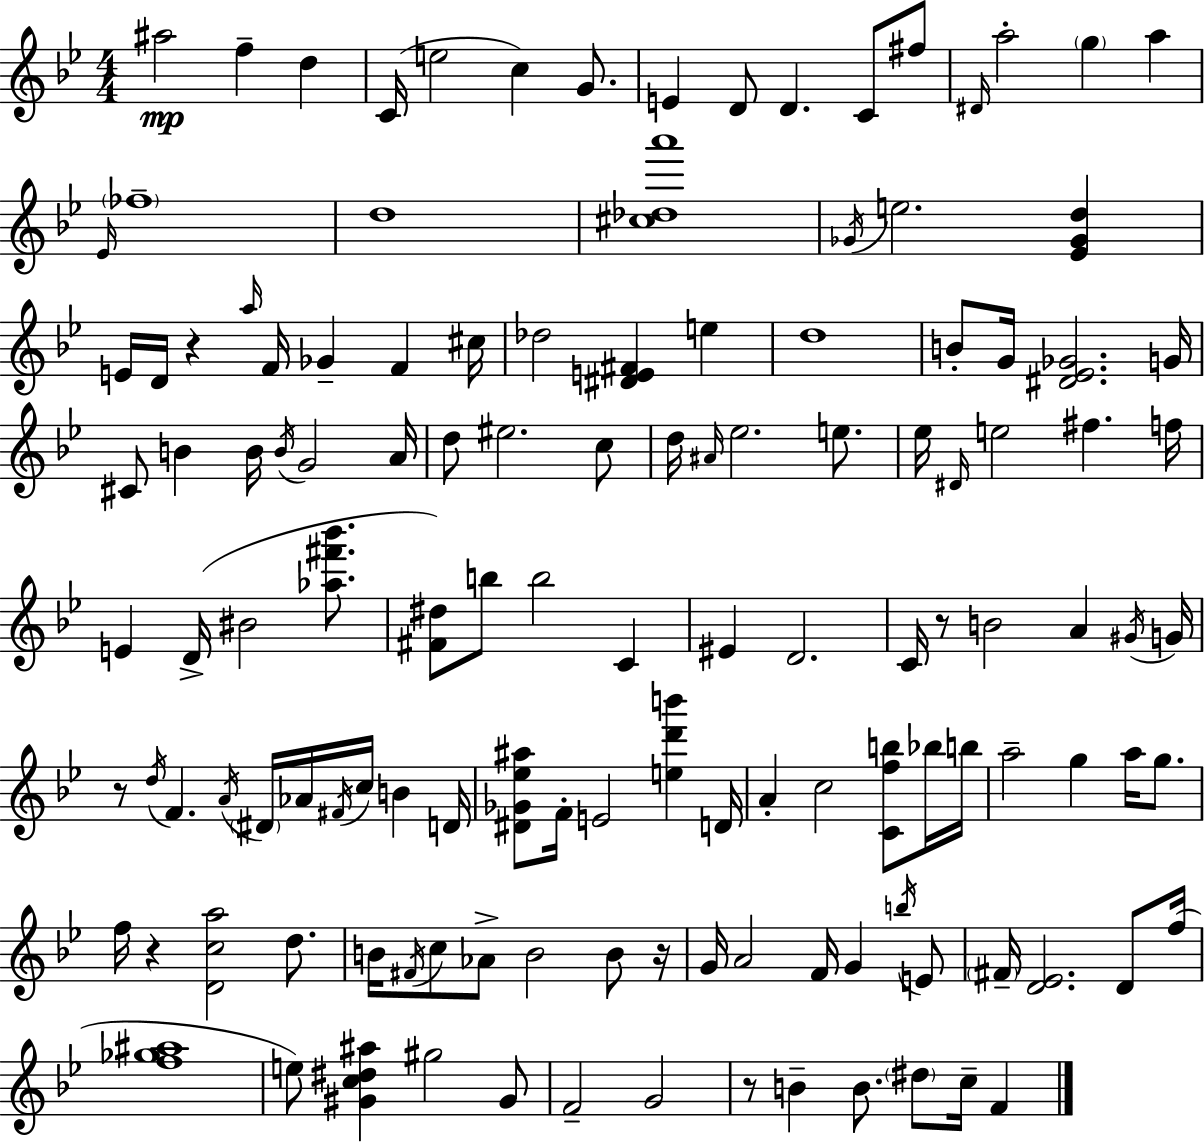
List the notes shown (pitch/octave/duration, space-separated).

A#5/h F5/q D5/q C4/s E5/h C5/q G4/e. E4/q D4/e D4/q. C4/e F#5/e {D#4/s} A5/h G5/q A5/q {Eb4/s} Fb5/w D5/w [C#5,Db5,A6]/w {Gb4/s} E5/h. [Eb4,Gb4,D5]/q E4/s D4/s R/q {A5/s} F4/s Gb4/q F4/q C#5/s Db5/h [D#4,E4,F#4]/q E5/q D5/w B4/e G4/s [D#4,Eb4,Gb4]/h. G4/s C#4/e B4/q B4/s {B4/s} G4/h A4/s D5/e E#5/h. C5/e D5/s {A#4/s} Eb5/h. E5/e. Eb5/s {D#4/s} E5/h F#5/q. F5/s E4/q D4/s B#4/h [Ab5,F#6,Bb6]/e. [F#4,D#5]/e B5/e B5/h C4/q E#4/q D4/h. C4/s R/e B4/h A4/q {G#4/s} G4/s R/e {D5/s} F4/q. {A4/s} D#4/s Ab4/s {F#4/s} C5/s B4/q D4/s [D#4,Gb4,Eb5,A#5]/e F4/s E4/h [E5,D6,B6]/q D4/s A4/q C5/h [C4,F5,B5]/e Bb5/s B5/s A5/h G5/q A5/s G5/e. F5/s R/q [D4,C5,A5]/h D5/e. B4/s {F#4/s} C5/e Ab4/e B4/h B4/e R/s G4/s A4/h F4/s G4/q {B5/s} E4/e F#4/s [D4,Eb4]/h. D4/e F5/s [F5,Gb5,A#5]/w E5/e [G#4,C5,D#5,A#5]/q G#5/h G#4/e F4/h G4/h R/e B4/q B4/e. D#5/e C5/s F4/q